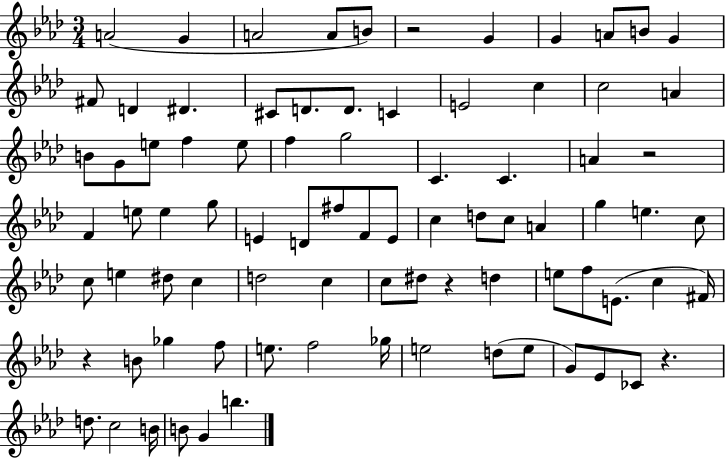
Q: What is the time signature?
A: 3/4